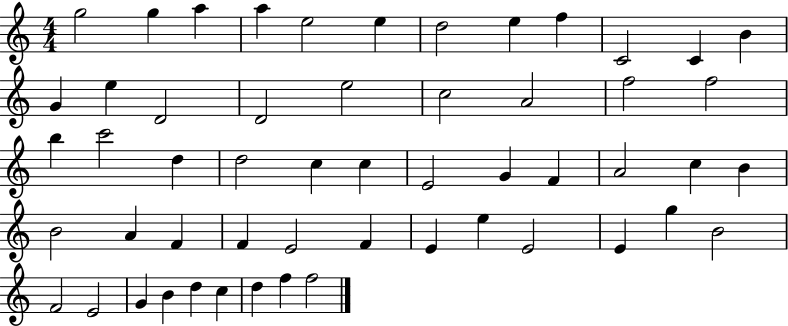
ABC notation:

X:1
T:
M:4/4
L:1/8
K:C
g4 g2 a2 | a2 e4 e2 | d4 e2 f2 | C4 C2 B2 |
G2 e2 D4 | D4 e4 | c4 A4 | f4 f4 |
b2 c'4 d2 | d4 c2 c2 | E4 G2 F2 | A4 c2 B2 |
B4 A2 F2 | F2 E4 F2 | E2 e2 E4 | E2 g2 B4 |
F4 E4 | G2 B2 d2 c2 | d2 f2 f4 |]